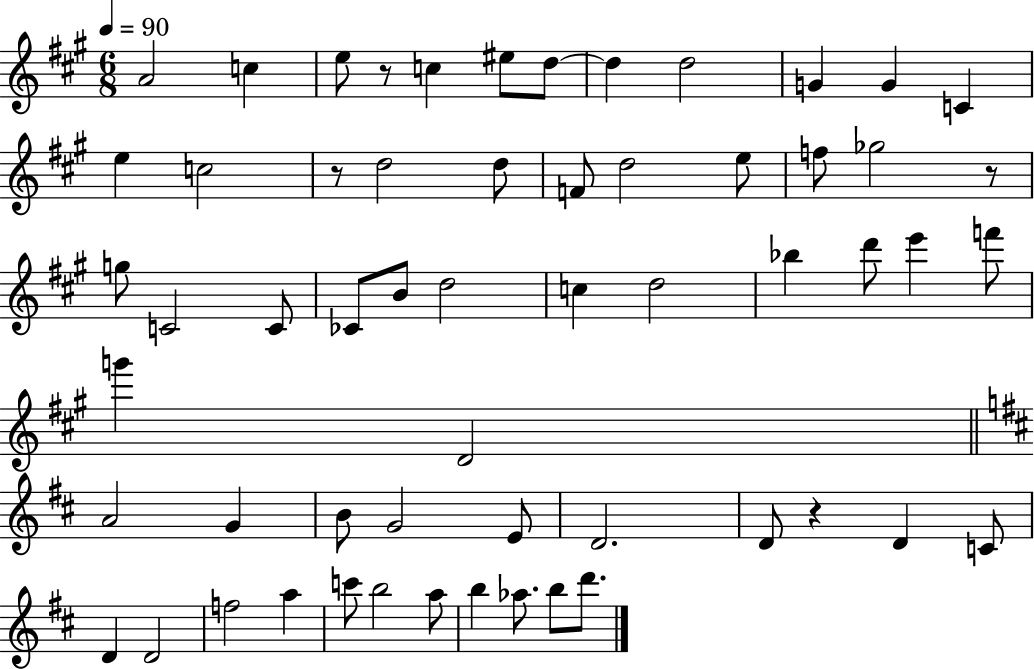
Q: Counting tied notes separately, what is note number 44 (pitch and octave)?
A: D4